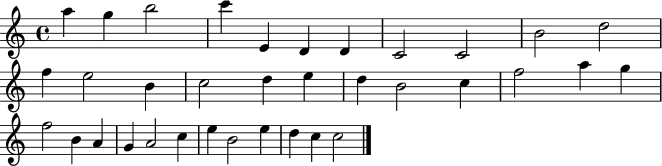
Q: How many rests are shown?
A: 0